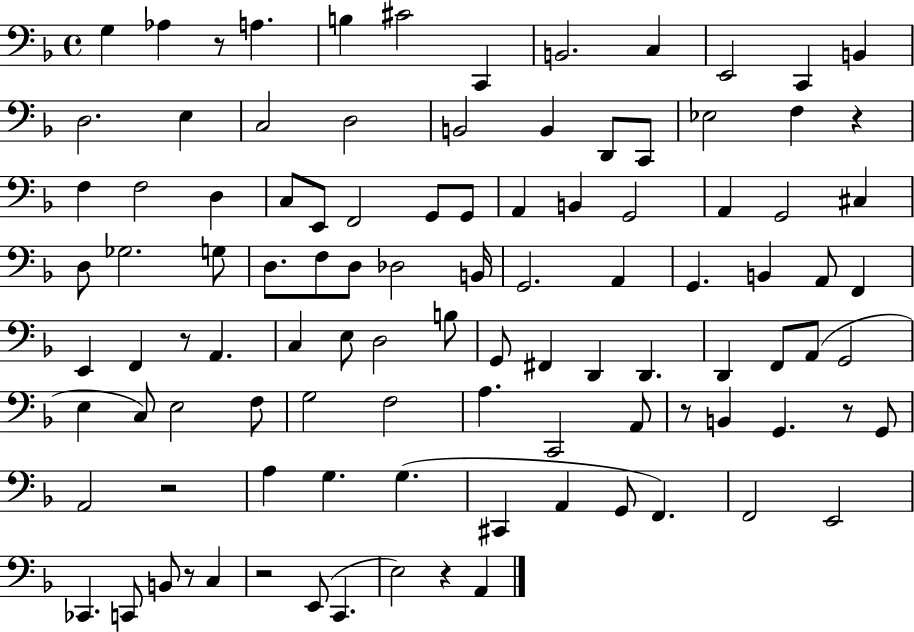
G3/q Ab3/q R/e A3/q. B3/q C#4/h C2/q B2/h. C3/q E2/h C2/q B2/q D3/h. E3/q C3/h D3/h B2/h B2/q D2/e C2/e Eb3/h F3/q R/q F3/q F3/h D3/q C3/e E2/e F2/h G2/e G2/e A2/q B2/q G2/h A2/q G2/h C#3/q D3/e Gb3/h. G3/e D3/e. F3/e D3/e Db3/h B2/s G2/h. A2/q G2/q. B2/q A2/e F2/q E2/q F2/q R/e A2/q. C3/q E3/e D3/h B3/e G2/e F#2/q D2/q D2/q. D2/q F2/e A2/e G2/h E3/q C3/e E3/h F3/e G3/h F3/h A3/q. C2/h A2/e R/e B2/q G2/q. R/e G2/e A2/h R/h A3/q G3/q. G3/q. C#2/q A2/q G2/e F2/q. F2/h E2/h Cb2/q. C2/e B2/e R/e C3/q R/h E2/e C2/q. E3/h R/q A2/q